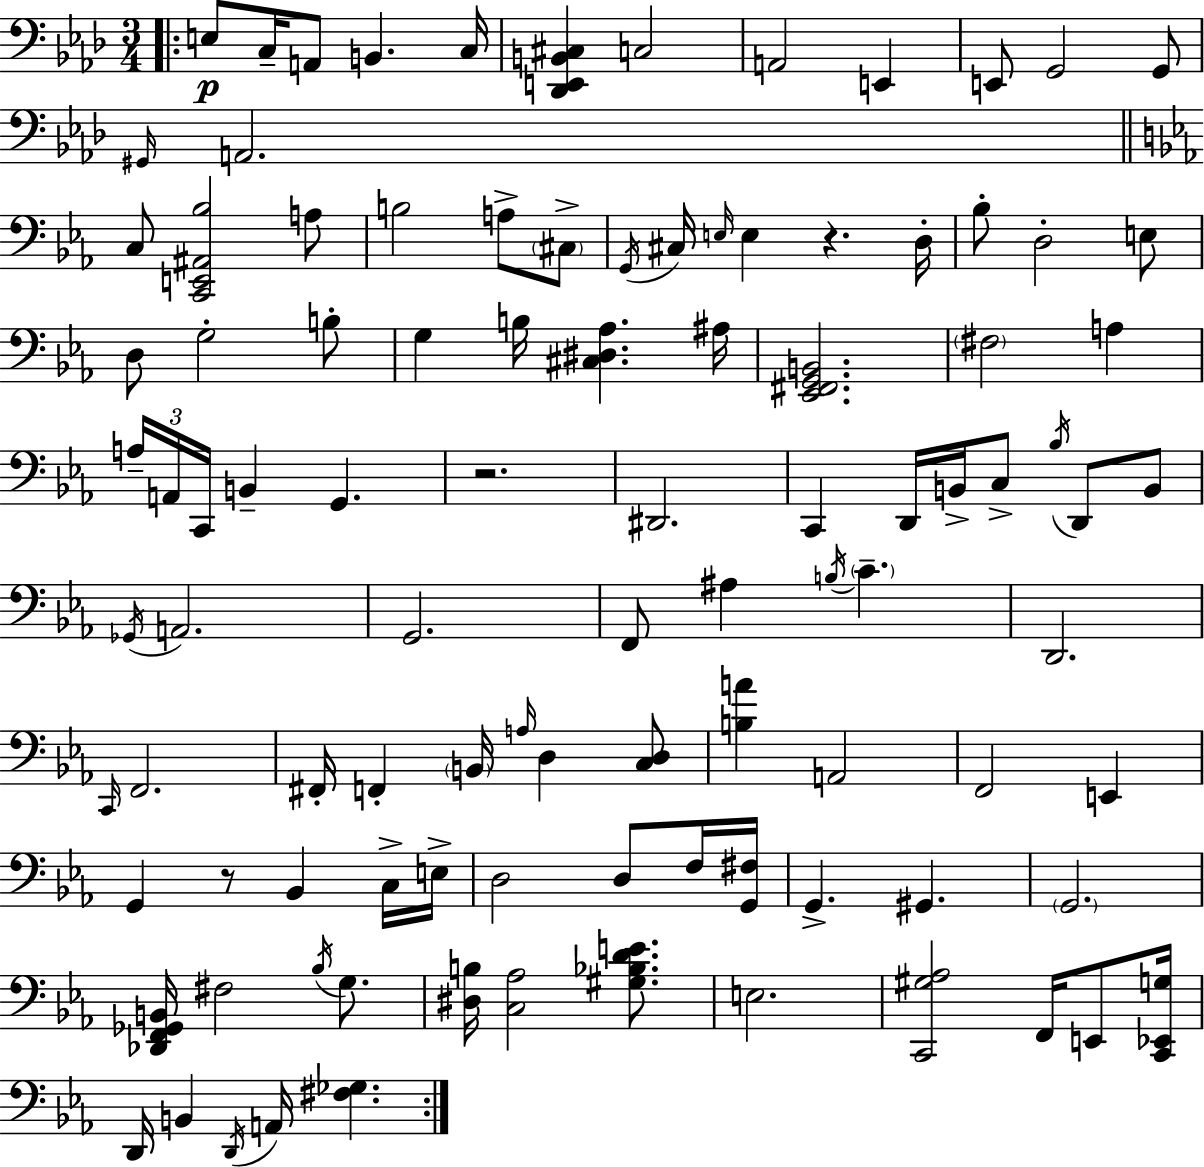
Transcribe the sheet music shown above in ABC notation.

X:1
T:
M:3/4
L:1/8
K:Fm clef=bass
|: !p!=E, !tenuto!C,/2 =A,, =B,,3 C,/2 | [D,,=E,,=B,,^C,]2 =C,4 | =A,,4 =E,,2 | =E,, G,,4 G,, |
{^G,,/2} =A,,6 ||
K:Eb clef=bass
C, [C,,=E,,^A,,B,]4 =A, | =B,4 !accent!=A, !accent!^C, | {/G,,/2} ^C,/2 {=E,/2} =E,2 z3 .D,/2 | .B, .D,4 =E, |
D, .G,4 .=B, | G,2 =B,/2 [^C,^D,A,]3 ^A,/2 | [E,,^F,,G,,=B,,]6 | ^F,4 =A,2 |
(3!tenuto!=A,/2 =A,,/2 C,,/2 !tenuto!=B,,2 G,,3 | z6 | ^D,,6 | C,,2 D,,/2 !accent!=B,,/2 !accent!C, {/_B,/2} D,, =B,, |
{/_G,,/2} =A,,6 | G,,6 | F,, ^A,2 {/=B,/2} !tenuto!C3 | D,,6 |
{C,,/2} F,,6 | .^F,,/2 .=F,,2 =B,,/2 {=A,/2} D,2 [C,D,] | [=B,=A]2 =A,,4 | F,,4 =E,,2 |
G,,2 z B,,2 !accent!C,/2 !accent!=E,/2 | D,4 D, F,/2 [G,,^F,]/2 | !accent!G,,3 ^G,,3 | G,,6 |
[_D,,F,,_G,,=B,,]/2 ^F,4 {/_B,/2} =G,3/2 | [^D,=B,]/2 [C,A,]4 [^G,_B,=D=E]3/2 | =E,6 | [C,,^G,A,]4 F,,/2 =E,, [C,,_E,,=G,]/2 |
D,,/2 =B,,2 {/D,,/2} =A,,/2 [^F,_G,]3 :|